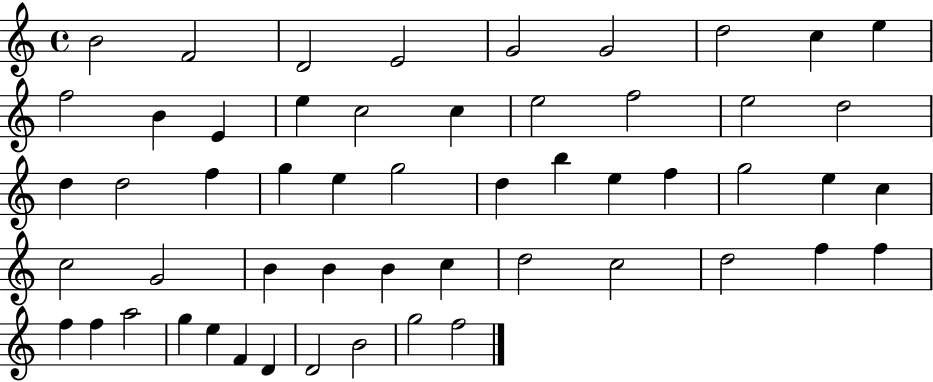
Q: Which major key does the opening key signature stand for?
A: C major